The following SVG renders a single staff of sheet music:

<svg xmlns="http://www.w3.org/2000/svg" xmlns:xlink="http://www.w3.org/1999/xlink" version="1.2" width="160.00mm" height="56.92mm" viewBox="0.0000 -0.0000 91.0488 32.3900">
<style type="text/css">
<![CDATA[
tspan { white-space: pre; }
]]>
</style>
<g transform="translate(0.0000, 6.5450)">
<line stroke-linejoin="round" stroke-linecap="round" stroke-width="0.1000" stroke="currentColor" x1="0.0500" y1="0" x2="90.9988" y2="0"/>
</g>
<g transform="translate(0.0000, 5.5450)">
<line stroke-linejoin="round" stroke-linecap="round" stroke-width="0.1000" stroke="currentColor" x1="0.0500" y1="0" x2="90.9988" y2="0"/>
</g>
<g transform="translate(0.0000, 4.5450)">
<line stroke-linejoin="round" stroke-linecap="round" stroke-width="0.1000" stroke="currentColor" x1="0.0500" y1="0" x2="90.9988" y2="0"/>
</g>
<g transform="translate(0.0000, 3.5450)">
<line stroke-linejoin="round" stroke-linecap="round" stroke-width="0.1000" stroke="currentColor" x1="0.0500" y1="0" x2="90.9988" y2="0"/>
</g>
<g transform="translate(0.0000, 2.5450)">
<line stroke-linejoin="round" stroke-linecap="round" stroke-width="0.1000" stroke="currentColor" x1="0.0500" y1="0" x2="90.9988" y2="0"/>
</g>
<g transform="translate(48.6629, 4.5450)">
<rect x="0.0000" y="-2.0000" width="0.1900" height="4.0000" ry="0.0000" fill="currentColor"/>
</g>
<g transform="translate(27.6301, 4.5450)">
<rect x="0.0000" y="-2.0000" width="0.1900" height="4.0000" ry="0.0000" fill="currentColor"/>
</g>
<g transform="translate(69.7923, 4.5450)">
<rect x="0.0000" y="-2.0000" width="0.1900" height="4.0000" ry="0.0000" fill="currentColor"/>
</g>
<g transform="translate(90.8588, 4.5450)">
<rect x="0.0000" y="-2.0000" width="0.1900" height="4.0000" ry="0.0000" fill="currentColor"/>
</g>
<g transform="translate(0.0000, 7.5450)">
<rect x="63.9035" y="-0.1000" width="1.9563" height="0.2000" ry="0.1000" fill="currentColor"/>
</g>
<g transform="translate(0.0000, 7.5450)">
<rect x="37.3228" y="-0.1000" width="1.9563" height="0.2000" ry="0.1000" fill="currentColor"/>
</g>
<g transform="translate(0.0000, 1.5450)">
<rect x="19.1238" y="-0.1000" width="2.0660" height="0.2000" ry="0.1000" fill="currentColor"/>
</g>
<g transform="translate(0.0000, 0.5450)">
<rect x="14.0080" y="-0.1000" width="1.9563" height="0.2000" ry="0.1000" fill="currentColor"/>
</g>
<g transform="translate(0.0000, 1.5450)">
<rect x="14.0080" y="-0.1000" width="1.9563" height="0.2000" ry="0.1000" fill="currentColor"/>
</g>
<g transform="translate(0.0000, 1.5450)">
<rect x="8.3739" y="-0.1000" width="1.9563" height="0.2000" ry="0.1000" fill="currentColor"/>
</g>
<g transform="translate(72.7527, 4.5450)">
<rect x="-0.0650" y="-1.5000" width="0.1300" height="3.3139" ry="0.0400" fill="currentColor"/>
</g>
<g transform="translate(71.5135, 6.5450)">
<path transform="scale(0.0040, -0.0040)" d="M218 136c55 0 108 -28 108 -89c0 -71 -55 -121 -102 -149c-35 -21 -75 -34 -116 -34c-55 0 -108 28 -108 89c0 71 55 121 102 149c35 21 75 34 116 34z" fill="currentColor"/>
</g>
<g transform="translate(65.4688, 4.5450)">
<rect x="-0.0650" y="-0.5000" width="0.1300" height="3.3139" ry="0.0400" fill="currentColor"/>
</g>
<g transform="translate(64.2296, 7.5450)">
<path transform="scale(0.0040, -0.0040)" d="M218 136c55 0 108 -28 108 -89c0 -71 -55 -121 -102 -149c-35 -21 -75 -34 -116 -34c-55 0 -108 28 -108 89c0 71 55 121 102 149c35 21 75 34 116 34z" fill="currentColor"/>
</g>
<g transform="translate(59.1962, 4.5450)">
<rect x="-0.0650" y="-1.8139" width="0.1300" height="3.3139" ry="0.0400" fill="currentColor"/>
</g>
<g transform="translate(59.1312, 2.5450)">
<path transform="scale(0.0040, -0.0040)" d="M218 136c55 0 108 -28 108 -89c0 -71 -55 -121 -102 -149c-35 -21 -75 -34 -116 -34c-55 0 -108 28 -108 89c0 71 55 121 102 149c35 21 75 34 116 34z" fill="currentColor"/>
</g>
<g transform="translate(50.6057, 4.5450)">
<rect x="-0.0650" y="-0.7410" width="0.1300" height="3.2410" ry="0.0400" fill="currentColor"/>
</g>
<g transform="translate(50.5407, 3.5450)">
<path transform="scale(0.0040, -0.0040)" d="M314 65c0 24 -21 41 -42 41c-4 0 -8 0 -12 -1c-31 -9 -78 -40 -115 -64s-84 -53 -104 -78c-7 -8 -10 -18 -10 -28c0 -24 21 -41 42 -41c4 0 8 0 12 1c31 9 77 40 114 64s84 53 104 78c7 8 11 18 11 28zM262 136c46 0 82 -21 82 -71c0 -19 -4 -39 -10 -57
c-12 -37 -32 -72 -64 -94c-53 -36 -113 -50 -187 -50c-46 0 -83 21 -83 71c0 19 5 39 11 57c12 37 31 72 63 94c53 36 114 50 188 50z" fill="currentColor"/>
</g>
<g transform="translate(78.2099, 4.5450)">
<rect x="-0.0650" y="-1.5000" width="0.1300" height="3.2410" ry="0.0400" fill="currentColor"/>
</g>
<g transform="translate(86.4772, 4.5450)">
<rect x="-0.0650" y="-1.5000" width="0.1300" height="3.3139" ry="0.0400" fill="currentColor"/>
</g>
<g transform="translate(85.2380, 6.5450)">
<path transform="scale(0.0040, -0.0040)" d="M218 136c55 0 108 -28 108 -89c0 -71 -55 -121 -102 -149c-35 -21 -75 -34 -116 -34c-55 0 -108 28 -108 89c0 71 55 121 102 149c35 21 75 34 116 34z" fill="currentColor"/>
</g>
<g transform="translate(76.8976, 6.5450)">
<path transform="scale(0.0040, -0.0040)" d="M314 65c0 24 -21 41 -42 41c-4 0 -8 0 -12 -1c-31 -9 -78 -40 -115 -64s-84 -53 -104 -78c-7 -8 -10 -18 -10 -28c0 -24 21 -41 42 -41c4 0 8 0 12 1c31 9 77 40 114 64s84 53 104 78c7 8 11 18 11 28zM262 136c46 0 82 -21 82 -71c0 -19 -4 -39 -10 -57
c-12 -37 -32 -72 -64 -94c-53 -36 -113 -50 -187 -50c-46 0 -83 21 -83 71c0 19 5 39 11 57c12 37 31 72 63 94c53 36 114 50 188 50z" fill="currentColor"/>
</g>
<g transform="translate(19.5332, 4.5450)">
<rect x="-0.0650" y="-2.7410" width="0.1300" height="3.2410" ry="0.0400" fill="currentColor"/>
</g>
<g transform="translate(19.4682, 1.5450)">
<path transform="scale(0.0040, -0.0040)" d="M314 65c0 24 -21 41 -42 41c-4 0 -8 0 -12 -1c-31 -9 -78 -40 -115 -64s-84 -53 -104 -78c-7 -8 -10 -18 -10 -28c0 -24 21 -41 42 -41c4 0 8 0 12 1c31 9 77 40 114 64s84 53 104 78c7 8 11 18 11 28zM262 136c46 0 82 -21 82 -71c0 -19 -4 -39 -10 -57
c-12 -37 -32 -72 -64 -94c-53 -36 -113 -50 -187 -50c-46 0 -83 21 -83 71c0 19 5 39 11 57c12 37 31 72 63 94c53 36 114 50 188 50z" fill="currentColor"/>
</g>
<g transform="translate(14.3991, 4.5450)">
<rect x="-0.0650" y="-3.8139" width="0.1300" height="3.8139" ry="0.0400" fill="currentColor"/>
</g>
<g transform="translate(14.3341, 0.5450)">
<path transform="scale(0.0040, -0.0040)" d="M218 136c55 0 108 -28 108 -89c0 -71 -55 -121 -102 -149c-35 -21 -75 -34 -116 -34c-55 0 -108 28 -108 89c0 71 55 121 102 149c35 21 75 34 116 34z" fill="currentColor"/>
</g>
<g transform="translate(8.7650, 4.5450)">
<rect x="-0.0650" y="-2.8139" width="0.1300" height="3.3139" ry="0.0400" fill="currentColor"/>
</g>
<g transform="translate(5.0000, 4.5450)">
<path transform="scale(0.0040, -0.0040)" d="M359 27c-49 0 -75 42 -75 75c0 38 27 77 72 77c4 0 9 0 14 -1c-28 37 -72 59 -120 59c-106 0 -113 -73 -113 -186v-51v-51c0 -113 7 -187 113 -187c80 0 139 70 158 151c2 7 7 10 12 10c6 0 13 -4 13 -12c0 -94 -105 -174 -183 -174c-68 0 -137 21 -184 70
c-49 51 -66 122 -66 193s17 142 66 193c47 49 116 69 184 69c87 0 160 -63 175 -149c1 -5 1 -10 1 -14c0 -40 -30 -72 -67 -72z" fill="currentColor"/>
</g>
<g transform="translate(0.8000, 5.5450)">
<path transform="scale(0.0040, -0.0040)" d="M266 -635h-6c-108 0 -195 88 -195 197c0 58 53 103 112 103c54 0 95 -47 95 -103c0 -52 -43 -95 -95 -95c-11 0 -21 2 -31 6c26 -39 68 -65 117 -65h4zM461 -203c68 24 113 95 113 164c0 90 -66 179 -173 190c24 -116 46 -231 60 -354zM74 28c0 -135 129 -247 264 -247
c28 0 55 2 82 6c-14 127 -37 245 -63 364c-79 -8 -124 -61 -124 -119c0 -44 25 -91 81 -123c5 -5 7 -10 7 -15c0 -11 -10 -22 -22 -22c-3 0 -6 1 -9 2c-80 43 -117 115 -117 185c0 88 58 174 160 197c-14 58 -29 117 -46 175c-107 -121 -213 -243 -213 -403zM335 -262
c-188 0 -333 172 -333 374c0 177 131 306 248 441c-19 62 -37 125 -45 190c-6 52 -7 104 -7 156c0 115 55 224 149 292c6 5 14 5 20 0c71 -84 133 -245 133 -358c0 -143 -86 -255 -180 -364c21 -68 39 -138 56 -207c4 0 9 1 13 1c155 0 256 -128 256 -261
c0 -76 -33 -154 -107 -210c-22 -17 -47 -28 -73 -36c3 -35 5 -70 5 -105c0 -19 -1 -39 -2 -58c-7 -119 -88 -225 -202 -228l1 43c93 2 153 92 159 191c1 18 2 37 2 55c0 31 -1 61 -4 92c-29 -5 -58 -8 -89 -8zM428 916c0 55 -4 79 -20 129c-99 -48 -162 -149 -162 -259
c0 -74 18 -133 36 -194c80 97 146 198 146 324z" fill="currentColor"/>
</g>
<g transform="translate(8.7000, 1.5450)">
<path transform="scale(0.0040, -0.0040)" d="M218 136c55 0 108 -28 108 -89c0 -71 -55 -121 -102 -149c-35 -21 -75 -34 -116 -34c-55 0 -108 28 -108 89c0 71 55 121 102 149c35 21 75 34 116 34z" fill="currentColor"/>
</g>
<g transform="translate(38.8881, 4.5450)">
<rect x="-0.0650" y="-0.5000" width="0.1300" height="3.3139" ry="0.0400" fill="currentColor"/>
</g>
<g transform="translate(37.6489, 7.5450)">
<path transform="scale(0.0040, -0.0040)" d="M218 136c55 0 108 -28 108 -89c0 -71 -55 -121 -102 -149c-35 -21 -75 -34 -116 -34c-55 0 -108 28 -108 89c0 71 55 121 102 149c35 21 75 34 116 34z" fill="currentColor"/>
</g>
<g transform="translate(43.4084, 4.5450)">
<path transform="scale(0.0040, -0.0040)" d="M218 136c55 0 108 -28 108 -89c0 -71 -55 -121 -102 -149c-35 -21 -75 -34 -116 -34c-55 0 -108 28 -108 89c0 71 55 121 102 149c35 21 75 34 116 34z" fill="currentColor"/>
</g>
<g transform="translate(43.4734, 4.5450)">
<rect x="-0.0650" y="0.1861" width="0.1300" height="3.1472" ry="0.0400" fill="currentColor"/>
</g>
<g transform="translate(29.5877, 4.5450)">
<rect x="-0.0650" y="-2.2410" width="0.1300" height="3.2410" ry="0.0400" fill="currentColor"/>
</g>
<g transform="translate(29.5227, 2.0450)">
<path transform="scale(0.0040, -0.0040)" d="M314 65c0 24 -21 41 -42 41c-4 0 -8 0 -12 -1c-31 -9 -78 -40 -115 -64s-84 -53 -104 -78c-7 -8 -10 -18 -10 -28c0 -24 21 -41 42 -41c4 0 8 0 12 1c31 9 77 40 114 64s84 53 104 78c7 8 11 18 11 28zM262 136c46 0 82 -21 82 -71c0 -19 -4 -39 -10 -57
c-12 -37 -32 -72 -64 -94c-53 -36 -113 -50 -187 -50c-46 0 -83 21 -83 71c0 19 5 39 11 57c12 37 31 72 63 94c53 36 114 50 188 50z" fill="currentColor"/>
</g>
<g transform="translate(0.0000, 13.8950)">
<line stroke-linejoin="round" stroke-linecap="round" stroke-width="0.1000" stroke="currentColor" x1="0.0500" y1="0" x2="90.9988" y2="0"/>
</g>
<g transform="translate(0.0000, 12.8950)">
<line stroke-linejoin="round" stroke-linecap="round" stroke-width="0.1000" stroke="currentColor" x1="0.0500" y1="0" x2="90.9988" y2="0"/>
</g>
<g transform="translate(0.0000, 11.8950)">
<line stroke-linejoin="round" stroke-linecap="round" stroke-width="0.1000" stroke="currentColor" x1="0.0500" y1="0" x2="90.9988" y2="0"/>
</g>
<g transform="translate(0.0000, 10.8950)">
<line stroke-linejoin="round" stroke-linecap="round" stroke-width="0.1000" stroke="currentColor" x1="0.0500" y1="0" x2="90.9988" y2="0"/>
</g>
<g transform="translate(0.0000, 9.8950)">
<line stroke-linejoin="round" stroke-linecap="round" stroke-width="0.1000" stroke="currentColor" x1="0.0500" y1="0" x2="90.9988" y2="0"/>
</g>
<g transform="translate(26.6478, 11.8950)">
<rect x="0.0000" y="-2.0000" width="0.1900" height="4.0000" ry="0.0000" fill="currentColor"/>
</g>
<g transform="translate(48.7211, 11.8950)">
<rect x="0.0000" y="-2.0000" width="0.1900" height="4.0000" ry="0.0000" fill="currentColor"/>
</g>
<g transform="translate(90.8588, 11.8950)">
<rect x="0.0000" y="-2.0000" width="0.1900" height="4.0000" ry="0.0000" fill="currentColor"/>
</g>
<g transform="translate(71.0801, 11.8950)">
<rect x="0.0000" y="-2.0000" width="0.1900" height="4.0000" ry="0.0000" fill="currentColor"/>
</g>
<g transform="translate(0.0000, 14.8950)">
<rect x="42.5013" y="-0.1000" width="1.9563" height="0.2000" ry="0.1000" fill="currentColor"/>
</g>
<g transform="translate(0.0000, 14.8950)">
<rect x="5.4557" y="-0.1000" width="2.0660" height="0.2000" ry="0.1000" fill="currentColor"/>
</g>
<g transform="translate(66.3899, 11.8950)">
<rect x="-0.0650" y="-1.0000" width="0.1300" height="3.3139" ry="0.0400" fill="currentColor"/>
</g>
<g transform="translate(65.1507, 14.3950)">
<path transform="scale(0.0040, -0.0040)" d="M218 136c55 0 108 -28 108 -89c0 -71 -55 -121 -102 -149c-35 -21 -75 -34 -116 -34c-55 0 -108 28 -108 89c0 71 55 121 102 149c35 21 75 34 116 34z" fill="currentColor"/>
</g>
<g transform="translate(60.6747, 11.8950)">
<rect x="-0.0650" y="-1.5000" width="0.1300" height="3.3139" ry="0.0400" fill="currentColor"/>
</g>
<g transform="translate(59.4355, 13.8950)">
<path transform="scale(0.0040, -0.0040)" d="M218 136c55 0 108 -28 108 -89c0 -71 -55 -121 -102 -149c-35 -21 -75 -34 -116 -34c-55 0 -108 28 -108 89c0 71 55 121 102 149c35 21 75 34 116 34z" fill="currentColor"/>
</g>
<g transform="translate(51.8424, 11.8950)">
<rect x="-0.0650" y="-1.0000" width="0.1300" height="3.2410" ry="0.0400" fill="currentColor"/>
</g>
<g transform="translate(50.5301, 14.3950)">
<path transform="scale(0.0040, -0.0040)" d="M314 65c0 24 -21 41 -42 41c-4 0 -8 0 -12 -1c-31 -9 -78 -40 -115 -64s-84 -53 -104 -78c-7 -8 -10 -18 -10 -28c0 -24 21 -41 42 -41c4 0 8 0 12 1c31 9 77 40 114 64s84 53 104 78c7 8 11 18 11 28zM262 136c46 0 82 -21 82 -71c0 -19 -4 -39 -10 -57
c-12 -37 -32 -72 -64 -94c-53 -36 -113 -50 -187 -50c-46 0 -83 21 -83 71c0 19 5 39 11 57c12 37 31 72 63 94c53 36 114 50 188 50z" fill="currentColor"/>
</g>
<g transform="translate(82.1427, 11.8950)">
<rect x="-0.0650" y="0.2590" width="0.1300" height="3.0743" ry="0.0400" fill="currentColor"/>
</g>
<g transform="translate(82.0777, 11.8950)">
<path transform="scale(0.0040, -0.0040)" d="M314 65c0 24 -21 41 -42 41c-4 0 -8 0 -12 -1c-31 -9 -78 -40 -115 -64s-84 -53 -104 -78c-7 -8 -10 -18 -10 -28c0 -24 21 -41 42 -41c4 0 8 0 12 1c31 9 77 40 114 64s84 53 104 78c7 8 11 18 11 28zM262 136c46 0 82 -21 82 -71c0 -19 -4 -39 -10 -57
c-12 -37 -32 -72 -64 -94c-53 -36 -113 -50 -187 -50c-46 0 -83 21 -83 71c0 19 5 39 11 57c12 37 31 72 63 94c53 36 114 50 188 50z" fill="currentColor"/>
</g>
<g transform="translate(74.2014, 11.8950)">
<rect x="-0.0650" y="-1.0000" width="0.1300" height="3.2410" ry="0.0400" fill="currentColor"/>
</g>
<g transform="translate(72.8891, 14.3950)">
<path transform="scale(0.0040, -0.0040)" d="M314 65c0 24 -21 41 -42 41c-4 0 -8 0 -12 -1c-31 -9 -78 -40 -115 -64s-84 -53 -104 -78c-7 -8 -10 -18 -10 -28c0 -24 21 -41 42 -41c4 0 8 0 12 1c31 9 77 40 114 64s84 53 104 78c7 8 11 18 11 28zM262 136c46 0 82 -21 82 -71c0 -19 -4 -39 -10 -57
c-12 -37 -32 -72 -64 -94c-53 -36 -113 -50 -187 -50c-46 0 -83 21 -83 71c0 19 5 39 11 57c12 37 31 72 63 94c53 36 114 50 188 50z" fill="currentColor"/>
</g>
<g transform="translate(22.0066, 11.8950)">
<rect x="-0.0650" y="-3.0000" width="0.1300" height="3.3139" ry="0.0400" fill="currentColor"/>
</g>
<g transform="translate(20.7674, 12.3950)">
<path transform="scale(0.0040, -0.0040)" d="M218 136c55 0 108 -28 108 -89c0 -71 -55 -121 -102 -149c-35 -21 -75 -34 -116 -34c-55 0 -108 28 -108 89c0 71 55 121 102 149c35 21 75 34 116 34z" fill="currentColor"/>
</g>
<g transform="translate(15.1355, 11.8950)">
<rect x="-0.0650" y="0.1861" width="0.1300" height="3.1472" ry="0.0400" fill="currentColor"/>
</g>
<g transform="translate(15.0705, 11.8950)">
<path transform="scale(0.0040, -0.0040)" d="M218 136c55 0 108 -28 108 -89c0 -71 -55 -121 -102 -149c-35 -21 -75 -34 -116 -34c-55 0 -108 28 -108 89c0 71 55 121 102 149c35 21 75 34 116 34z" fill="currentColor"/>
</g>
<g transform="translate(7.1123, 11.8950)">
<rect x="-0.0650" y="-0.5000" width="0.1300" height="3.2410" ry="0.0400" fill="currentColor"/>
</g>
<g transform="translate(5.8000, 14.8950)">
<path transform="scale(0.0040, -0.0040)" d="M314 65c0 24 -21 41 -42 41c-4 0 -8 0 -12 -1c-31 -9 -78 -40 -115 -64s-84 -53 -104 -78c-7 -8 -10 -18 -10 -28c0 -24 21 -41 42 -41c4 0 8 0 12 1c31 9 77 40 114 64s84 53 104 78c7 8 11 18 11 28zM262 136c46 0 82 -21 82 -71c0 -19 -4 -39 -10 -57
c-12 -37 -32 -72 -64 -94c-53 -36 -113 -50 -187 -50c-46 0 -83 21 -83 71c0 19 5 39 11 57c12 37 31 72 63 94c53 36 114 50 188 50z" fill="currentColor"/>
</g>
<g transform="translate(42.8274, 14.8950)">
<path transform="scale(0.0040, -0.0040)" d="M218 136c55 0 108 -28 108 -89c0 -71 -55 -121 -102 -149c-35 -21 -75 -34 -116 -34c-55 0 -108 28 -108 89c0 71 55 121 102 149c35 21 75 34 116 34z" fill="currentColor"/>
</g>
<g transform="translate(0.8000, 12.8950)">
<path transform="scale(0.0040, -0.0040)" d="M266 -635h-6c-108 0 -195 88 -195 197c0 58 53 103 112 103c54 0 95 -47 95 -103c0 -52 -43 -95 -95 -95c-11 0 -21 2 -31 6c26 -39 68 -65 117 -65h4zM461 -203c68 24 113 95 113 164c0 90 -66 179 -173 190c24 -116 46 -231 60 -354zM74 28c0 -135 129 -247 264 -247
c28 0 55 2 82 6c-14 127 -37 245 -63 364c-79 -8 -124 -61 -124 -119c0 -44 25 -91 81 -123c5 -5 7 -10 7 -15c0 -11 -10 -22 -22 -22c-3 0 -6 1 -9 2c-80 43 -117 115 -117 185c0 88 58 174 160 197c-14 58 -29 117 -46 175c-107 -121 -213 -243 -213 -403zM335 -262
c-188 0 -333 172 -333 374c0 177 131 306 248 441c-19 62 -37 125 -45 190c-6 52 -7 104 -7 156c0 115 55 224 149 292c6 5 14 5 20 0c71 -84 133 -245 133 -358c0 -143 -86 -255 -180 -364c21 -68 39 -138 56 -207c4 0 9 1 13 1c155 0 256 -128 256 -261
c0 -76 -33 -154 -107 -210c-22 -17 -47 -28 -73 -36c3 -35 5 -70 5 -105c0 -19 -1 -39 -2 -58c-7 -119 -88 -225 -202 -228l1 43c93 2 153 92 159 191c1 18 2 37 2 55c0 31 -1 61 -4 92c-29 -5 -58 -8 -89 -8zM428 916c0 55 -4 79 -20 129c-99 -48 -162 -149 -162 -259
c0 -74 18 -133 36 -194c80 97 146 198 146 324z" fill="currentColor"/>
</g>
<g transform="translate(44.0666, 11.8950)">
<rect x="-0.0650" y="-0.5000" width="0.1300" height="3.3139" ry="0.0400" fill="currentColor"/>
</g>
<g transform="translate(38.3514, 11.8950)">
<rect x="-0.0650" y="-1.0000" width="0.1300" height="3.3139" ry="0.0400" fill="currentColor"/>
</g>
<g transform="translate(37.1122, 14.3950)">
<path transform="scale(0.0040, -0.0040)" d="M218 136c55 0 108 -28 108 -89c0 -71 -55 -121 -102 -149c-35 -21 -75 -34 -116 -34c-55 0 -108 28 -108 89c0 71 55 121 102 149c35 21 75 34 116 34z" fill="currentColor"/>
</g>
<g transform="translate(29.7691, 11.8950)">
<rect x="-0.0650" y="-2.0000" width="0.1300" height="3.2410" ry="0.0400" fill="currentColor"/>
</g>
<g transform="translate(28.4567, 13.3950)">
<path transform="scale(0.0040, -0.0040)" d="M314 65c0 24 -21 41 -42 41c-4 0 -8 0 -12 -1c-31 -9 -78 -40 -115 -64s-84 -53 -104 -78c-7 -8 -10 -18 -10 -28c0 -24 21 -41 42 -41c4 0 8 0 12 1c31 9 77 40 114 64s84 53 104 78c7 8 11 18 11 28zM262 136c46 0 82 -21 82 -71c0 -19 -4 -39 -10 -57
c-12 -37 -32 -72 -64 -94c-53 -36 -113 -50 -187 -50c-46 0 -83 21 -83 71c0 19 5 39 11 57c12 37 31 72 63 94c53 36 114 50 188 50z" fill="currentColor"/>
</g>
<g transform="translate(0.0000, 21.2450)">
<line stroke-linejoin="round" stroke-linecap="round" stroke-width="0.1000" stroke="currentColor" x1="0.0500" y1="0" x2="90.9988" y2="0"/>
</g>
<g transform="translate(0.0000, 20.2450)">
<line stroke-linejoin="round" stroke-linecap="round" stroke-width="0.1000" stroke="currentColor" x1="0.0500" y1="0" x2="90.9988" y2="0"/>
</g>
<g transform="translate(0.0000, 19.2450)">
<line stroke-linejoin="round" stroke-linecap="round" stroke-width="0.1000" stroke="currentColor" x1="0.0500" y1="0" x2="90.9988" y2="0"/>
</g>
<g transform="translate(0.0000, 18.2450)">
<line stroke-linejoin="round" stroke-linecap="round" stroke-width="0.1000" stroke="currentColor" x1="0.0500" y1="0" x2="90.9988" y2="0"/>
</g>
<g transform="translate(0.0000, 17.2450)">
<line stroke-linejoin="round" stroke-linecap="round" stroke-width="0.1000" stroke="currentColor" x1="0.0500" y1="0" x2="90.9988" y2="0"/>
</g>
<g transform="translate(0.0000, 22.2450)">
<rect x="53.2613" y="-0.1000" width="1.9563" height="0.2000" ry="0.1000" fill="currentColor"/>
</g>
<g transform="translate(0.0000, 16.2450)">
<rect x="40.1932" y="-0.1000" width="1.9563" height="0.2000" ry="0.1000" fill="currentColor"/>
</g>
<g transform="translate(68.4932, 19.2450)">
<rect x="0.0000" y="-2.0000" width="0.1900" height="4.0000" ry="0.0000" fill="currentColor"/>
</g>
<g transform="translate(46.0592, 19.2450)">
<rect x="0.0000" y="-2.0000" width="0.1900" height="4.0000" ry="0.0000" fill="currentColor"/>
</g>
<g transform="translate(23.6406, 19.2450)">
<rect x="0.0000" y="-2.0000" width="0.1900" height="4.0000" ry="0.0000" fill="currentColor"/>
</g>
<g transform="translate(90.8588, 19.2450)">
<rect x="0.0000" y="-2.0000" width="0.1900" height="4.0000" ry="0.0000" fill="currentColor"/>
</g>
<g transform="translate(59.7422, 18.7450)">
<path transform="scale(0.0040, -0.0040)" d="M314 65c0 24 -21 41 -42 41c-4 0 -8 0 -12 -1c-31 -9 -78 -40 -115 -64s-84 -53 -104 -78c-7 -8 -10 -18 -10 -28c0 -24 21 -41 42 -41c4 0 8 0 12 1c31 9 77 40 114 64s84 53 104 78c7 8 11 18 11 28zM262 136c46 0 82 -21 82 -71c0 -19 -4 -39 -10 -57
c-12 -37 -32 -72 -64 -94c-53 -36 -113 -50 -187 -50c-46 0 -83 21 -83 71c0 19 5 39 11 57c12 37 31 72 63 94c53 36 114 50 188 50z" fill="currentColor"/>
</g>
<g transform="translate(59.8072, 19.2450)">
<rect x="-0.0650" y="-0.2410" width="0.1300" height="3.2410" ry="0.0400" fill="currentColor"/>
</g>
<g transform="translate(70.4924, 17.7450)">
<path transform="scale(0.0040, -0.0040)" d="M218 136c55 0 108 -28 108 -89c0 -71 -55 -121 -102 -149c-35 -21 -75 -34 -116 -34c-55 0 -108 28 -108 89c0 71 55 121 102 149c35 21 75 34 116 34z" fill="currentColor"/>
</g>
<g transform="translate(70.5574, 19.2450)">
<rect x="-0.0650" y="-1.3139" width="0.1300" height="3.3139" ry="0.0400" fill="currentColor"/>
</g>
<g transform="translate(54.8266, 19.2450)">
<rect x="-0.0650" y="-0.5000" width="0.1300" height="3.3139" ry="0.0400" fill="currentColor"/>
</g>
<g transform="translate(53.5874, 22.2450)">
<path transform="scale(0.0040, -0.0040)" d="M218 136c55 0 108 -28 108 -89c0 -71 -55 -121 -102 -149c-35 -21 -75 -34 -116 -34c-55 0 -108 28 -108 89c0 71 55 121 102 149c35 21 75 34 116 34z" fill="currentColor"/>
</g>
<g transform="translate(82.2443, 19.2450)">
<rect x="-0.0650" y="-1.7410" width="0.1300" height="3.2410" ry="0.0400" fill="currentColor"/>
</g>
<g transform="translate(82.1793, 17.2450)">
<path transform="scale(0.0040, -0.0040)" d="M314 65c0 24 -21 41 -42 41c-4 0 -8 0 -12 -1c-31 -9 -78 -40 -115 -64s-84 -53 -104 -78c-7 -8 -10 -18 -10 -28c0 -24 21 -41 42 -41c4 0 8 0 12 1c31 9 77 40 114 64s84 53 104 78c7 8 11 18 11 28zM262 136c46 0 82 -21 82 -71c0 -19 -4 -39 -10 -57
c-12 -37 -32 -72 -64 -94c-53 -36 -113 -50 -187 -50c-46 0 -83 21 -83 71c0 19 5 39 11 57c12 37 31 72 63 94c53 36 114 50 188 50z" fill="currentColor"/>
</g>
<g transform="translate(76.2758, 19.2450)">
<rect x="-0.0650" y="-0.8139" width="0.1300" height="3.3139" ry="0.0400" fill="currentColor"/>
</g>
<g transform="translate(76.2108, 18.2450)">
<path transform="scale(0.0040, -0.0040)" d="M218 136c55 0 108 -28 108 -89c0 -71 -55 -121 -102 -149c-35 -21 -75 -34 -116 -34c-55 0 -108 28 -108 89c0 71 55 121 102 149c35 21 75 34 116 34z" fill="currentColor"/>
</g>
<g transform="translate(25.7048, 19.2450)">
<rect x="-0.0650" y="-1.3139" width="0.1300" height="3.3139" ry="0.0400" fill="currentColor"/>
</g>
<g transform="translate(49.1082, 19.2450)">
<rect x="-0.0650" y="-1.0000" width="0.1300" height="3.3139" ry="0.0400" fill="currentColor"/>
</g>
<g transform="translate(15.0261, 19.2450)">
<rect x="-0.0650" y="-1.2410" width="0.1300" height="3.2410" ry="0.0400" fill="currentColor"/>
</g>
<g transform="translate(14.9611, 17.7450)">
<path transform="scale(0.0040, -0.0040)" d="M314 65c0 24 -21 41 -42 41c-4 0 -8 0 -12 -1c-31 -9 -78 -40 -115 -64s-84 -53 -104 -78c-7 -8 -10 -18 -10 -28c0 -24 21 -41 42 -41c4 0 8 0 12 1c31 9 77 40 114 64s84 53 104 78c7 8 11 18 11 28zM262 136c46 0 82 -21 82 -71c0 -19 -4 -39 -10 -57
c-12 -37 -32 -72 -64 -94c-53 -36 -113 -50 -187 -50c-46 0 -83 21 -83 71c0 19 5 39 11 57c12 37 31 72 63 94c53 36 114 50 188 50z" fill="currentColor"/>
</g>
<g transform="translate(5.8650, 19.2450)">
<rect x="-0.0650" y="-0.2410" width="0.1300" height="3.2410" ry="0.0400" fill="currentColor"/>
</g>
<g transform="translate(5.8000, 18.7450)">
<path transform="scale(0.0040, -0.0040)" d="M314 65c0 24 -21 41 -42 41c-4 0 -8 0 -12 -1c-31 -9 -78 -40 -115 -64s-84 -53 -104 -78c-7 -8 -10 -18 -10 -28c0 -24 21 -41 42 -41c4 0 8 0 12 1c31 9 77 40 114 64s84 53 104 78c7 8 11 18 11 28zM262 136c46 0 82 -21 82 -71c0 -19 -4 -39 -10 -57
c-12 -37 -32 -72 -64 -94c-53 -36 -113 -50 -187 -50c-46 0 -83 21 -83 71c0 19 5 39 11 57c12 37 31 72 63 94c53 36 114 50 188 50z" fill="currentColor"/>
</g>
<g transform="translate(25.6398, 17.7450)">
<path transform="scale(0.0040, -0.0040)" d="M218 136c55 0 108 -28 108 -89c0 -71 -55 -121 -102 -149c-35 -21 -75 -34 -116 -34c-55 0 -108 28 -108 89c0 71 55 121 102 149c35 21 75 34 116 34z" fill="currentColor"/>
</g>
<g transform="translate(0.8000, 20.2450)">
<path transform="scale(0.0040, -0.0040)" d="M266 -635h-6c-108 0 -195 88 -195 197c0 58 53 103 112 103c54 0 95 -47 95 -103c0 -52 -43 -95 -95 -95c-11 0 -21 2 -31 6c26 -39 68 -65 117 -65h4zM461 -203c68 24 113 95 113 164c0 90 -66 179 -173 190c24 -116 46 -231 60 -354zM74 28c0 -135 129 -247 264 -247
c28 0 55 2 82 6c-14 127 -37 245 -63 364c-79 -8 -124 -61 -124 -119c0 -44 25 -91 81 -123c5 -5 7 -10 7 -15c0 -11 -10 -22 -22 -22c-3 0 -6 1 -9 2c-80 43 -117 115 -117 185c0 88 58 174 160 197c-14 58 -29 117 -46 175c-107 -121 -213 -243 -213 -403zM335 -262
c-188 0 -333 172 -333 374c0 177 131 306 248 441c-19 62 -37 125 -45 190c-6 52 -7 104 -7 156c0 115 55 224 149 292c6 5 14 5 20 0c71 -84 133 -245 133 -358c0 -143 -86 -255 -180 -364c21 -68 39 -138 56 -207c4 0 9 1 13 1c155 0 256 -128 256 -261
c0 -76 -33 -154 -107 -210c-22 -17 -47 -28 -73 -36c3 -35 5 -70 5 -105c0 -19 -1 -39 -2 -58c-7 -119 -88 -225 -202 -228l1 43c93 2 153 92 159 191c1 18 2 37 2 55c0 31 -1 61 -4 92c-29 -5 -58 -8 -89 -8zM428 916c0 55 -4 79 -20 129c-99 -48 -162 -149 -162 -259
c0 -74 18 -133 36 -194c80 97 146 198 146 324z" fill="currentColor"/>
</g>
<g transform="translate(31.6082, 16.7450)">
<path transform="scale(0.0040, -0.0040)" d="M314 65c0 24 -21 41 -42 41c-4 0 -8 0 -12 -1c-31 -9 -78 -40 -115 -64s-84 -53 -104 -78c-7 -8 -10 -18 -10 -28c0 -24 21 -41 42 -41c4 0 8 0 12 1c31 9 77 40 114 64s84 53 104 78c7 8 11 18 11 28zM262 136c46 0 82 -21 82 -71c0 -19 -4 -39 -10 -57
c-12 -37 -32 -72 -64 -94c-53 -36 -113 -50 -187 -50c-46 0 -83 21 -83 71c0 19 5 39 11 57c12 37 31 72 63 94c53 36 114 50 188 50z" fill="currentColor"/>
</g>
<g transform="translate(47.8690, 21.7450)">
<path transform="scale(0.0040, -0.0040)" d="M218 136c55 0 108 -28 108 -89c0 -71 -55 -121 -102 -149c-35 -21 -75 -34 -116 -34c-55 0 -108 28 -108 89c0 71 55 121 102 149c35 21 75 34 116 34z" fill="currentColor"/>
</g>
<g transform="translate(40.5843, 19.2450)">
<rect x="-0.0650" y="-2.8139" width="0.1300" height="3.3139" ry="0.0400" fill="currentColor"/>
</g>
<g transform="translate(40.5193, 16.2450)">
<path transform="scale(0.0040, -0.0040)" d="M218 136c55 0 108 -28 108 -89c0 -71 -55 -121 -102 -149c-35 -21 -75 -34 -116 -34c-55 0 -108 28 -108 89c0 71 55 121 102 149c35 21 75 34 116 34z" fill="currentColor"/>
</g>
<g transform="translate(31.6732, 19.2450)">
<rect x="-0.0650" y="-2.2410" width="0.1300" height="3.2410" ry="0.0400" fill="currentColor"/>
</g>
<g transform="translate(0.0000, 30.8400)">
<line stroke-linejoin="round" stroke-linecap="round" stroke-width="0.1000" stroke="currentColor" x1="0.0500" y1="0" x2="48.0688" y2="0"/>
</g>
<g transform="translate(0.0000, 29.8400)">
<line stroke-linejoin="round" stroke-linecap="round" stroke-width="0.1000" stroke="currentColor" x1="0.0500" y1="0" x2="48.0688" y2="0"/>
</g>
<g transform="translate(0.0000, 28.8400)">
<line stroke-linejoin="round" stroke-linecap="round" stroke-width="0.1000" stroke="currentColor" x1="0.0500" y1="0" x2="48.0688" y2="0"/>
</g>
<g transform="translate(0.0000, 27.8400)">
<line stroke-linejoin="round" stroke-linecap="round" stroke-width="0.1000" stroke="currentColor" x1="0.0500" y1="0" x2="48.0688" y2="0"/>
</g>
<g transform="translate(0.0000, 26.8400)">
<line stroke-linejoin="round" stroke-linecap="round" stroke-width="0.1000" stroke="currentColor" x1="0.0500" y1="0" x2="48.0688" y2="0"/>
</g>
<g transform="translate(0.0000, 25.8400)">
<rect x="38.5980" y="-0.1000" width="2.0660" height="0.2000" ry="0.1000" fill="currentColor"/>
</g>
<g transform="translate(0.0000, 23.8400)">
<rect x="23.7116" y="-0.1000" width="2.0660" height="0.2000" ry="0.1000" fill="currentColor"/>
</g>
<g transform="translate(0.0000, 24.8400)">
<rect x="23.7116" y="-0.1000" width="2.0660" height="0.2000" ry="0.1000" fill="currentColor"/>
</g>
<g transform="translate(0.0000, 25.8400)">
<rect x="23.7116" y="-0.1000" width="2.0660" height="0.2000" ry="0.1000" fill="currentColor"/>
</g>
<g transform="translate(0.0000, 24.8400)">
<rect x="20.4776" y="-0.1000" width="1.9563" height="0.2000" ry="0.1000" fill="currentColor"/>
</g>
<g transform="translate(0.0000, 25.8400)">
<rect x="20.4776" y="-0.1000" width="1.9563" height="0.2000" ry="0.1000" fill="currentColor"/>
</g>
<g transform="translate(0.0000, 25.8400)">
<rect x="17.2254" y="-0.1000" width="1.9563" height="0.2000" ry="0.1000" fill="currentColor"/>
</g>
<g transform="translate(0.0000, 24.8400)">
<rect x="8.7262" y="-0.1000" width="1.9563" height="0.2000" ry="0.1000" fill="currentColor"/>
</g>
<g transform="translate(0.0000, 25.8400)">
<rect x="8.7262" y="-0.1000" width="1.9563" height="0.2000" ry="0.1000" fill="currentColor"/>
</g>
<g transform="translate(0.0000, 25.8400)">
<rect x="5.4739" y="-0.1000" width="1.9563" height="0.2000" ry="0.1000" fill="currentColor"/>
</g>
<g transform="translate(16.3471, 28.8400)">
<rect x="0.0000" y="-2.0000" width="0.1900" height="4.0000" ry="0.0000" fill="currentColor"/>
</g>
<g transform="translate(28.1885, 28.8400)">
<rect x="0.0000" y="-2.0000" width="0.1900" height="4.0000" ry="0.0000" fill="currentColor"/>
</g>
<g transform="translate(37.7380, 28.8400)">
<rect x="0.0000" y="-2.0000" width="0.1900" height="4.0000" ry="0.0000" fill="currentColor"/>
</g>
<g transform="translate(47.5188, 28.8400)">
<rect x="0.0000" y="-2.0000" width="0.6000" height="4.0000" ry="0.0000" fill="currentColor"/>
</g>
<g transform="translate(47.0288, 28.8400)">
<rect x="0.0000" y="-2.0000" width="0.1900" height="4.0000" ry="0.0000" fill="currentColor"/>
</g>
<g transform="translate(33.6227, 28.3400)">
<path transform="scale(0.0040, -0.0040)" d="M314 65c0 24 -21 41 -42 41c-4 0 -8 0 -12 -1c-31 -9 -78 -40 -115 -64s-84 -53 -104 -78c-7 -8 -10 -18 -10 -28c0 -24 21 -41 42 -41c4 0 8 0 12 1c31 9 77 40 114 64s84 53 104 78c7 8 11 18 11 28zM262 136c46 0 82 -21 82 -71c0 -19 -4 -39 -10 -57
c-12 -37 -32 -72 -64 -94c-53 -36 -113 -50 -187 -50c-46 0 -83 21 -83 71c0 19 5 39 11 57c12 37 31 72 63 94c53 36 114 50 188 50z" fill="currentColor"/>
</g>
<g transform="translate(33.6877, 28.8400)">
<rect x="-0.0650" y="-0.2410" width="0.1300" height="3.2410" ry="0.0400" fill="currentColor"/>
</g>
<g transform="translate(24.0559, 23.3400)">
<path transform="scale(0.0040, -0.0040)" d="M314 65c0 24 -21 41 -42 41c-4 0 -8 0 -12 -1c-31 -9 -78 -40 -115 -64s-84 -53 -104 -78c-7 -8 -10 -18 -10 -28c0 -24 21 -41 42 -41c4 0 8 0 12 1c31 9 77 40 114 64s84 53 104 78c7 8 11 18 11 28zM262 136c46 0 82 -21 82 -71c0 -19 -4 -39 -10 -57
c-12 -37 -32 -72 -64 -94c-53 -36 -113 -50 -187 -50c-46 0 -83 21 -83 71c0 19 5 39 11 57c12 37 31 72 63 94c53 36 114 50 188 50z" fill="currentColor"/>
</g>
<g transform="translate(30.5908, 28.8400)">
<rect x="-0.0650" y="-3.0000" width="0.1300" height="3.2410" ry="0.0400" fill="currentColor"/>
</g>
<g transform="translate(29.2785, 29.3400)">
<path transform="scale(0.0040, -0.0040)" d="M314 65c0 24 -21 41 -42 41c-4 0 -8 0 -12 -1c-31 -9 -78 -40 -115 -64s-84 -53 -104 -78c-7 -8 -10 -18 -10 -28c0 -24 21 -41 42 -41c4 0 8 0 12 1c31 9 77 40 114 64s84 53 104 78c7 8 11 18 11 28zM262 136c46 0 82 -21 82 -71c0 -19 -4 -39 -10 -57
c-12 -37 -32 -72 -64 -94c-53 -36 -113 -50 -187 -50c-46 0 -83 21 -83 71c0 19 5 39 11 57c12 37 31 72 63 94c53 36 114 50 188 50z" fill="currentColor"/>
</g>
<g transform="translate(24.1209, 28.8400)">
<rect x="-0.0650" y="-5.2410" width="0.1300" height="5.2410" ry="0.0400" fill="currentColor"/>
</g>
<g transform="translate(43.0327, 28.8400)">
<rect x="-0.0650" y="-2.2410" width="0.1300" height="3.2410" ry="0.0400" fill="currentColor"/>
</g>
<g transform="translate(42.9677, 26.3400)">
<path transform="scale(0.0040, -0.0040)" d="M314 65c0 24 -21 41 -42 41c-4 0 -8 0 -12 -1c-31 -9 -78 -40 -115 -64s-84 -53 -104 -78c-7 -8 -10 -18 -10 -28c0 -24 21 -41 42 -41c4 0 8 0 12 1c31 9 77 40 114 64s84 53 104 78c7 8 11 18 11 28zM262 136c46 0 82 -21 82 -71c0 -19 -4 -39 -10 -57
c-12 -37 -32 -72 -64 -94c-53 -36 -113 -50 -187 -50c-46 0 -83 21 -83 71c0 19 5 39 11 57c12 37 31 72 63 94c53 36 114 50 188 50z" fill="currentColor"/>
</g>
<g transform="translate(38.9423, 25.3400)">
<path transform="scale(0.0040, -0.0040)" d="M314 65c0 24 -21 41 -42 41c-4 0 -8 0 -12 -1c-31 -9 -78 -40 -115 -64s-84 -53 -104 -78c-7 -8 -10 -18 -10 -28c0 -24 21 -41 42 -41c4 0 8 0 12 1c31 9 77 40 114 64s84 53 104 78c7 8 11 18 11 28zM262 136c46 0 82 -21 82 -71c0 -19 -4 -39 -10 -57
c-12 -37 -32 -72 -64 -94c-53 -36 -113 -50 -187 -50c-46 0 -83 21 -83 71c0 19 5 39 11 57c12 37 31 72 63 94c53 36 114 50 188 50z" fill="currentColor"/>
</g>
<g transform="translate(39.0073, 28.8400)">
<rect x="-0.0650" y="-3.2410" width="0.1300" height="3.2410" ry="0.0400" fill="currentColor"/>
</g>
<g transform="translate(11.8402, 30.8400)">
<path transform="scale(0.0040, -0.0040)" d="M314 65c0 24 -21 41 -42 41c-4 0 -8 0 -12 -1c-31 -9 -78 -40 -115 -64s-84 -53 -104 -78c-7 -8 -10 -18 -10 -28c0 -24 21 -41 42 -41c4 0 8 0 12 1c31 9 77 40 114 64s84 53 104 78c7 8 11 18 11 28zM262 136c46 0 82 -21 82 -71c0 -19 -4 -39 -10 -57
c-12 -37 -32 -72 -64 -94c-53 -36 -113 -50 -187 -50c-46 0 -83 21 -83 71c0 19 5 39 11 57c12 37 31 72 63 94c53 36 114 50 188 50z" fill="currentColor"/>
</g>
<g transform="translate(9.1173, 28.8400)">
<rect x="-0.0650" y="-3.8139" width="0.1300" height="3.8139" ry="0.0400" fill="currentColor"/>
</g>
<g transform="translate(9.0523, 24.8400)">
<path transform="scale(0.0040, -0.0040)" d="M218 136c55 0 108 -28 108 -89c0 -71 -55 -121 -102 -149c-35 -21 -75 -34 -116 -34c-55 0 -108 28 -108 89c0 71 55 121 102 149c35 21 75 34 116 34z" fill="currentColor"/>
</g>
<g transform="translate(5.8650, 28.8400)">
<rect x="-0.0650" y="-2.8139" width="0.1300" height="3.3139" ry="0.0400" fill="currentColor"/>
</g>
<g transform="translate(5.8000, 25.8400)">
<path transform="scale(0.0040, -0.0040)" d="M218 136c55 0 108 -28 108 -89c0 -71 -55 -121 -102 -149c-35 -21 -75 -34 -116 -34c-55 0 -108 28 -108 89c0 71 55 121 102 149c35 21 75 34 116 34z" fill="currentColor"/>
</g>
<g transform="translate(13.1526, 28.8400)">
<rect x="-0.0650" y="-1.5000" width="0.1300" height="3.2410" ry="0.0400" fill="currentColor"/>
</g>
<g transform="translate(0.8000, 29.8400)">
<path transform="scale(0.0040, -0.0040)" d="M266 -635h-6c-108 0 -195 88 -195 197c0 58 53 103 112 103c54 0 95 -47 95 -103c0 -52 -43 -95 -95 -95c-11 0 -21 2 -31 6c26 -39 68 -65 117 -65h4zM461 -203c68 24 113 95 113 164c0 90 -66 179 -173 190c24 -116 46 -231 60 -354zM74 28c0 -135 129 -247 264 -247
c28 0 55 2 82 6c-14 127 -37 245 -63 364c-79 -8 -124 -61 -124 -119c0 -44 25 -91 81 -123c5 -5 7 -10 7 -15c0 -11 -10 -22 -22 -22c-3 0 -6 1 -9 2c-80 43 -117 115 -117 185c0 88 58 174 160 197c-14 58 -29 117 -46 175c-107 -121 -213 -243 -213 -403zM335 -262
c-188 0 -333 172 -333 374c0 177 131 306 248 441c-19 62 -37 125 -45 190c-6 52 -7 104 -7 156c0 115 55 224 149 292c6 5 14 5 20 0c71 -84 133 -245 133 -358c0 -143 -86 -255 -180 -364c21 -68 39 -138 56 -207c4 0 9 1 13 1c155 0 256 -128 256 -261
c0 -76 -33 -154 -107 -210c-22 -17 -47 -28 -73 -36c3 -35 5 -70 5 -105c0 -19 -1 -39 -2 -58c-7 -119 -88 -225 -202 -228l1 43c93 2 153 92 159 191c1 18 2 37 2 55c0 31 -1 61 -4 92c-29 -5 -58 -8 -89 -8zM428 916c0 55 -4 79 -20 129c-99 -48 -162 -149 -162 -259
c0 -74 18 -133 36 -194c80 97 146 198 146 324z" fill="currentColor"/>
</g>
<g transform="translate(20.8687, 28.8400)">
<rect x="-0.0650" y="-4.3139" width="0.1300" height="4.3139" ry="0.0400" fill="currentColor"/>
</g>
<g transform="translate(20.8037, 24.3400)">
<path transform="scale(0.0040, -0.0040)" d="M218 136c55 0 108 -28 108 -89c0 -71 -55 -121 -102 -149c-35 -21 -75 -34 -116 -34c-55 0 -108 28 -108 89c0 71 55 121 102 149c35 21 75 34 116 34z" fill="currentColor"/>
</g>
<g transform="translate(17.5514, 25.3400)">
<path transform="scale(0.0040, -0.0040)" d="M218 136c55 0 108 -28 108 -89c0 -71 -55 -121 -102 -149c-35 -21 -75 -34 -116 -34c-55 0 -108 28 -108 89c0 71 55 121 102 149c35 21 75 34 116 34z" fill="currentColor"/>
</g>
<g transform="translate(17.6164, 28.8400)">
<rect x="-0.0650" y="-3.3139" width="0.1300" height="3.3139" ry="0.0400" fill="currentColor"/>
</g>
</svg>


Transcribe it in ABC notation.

X:1
T:
M:C
L:1/8
K:C
a2 c'2 a4 | g4 C2 B2 | d4 f2 C2 | E2 E4 E2 |
C4 B2 A2 | F4 D2 C2 | D4 E2 D2 | D4 B4 |
c4 e4 | e2 g4 a2 | D2 C2 c4 | e2 d2 f4 |
a2 c'2 E4 | b2 d'2 f'4 | A4 c4 | b4 g4 |]